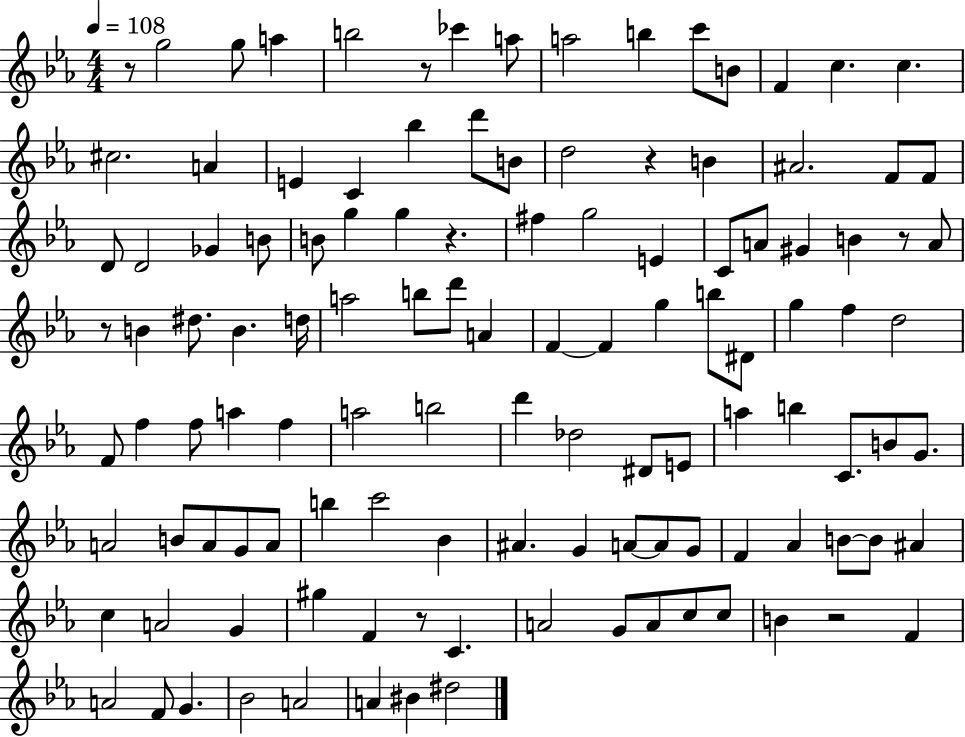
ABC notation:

X:1
T:
M:4/4
L:1/8
Q:1/4=108
K:Eb
z g4 g =a2 | =b4 z _c'2 =a | =a4 =b2 c' =B | F2 c3 c3 |
^c6 =A2 | =E2 C2 b2 d' =B | d4 z2 =B2 | ^A6 F F |
D D4 _G2 =B | =B g2 g2 z3 | ^f2 g4 =E2 | C =A ^G2 =B2 z =A |
z =B2 ^d3/2 =B3 =d/2 | =a4 =b d' =A2 | F2- F2 g2 =b ^D | g2 f2 d4 |
F f2 f =a2 f2 | =a4 =b4 | d'2 _d4 ^D =E | =a2 =b2 C3/2 =B G3/2 |
=A4 =B =A G =A | =b2 c'4 _B2 | ^A3 G2 =A- =A G | F2 A2 =B- =B ^A2 |
c2 =A4 G2 | ^g2 F2 z C3 | =A4 G =A c c | =B2 z4 F2 |
=A4 F G3 | B4 =A4 | =A2 ^B2 ^d4 |]